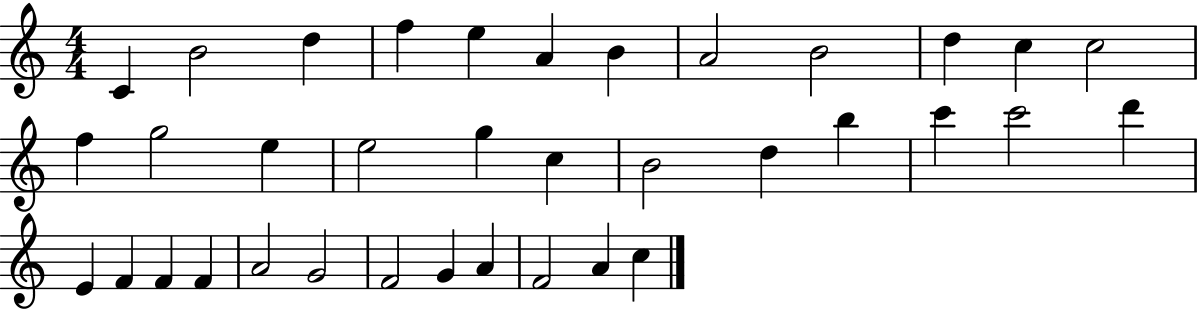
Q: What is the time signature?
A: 4/4